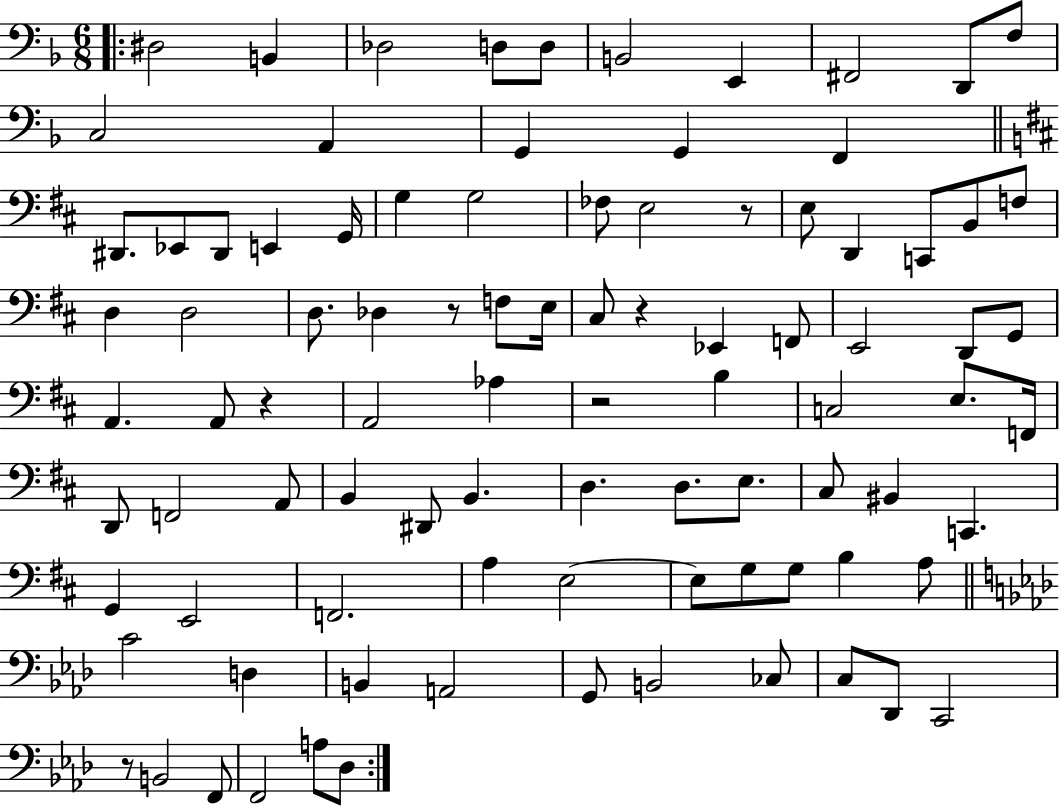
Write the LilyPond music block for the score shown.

{
  \clef bass
  \numericTimeSignature
  \time 6/8
  \key f \major
  \repeat volta 2 { \bar ".|:" dis2 b,4 | des2 d8 d8 | b,2 e,4 | fis,2 d,8 f8 | \break c2 a,4 | g,4 g,4 f,4 | \bar "||" \break \key b \minor dis,8. ees,8 dis,8 e,4 g,16 | g4 g2 | fes8 e2 r8 | e8 d,4 c,8 b,8 f8 | \break d4 d2 | d8. des4 r8 f8 e16 | cis8 r4 ees,4 f,8 | e,2 d,8 g,8 | \break a,4. a,8 r4 | a,2 aes4 | r2 b4 | c2 e8. f,16 | \break d,8 f,2 a,8 | b,4 dis,8 b,4. | d4. d8. e8. | cis8 bis,4 c,4. | \break g,4 e,2 | f,2. | a4 e2~ | e8 g8 g8 b4 a8 | \break \bar "||" \break \key f \minor c'2 d4 | b,4 a,2 | g,8 b,2 ces8 | c8 des,8 c,2 | \break r8 b,2 f,8 | f,2 a8 des8 | }
}